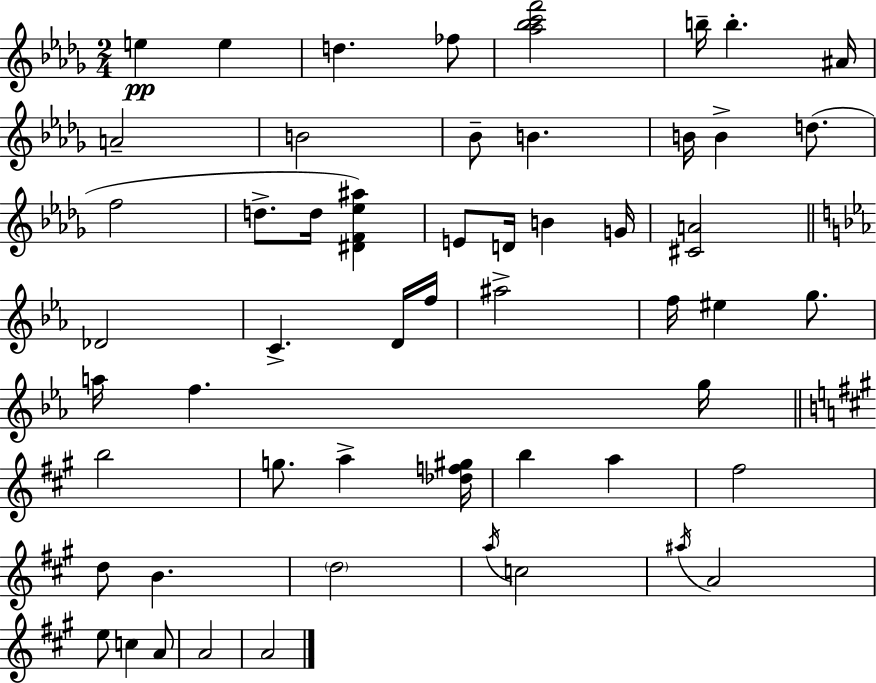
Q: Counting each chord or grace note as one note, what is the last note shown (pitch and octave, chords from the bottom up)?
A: A4